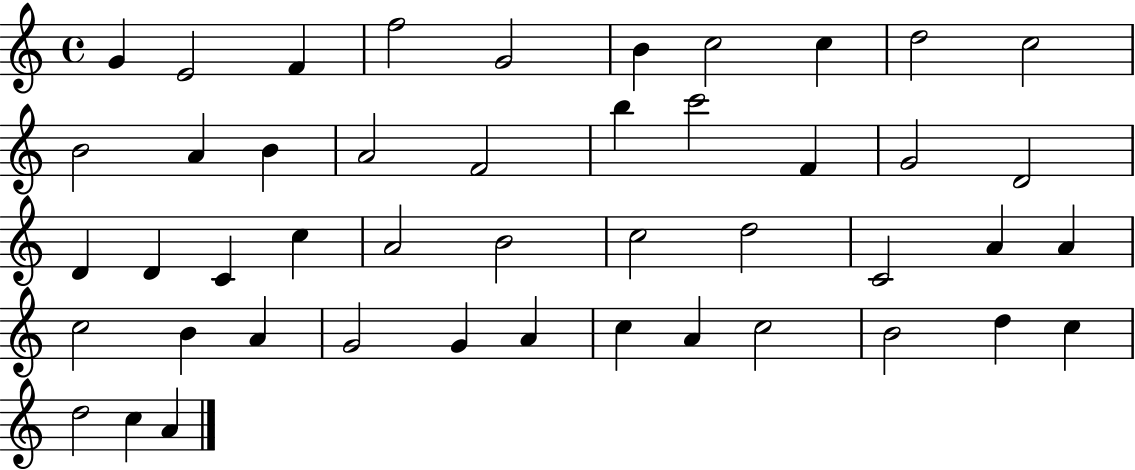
G4/q E4/h F4/q F5/h G4/h B4/q C5/h C5/q D5/h C5/h B4/h A4/q B4/q A4/h F4/h B5/q C6/h F4/q G4/h D4/h D4/q D4/q C4/q C5/q A4/h B4/h C5/h D5/h C4/h A4/q A4/q C5/h B4/q A4/q G4/h G4/q A4/q C5/q A4/q C5/h B4/h D5/q C5/q D5/h C5/q A4/q